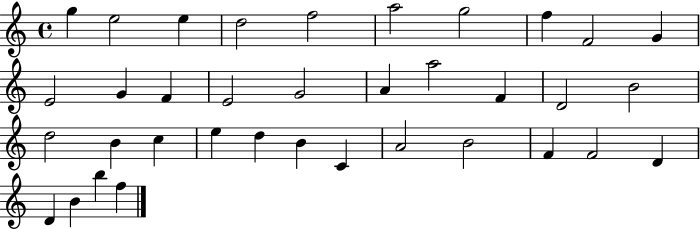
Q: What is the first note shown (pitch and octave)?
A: G5